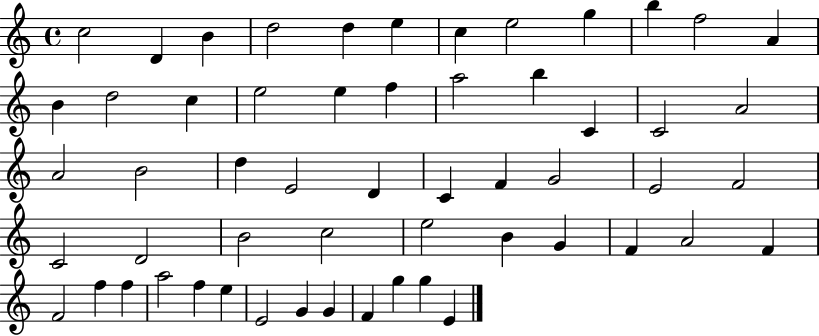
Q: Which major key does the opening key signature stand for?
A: C major